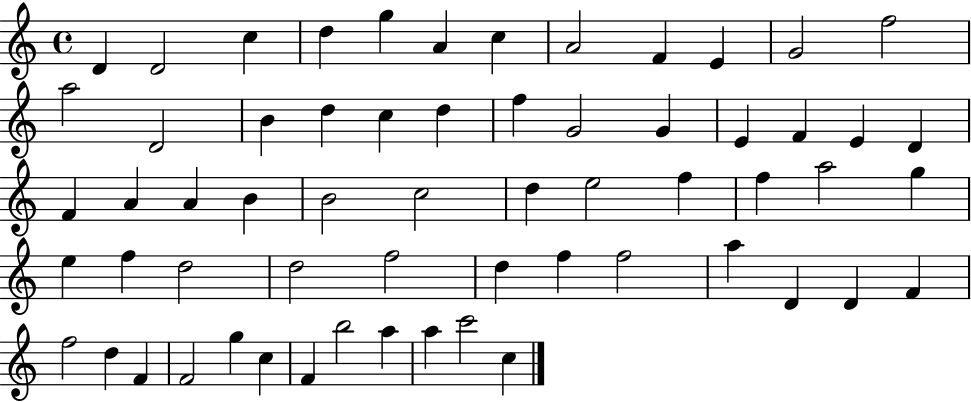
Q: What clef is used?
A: treble